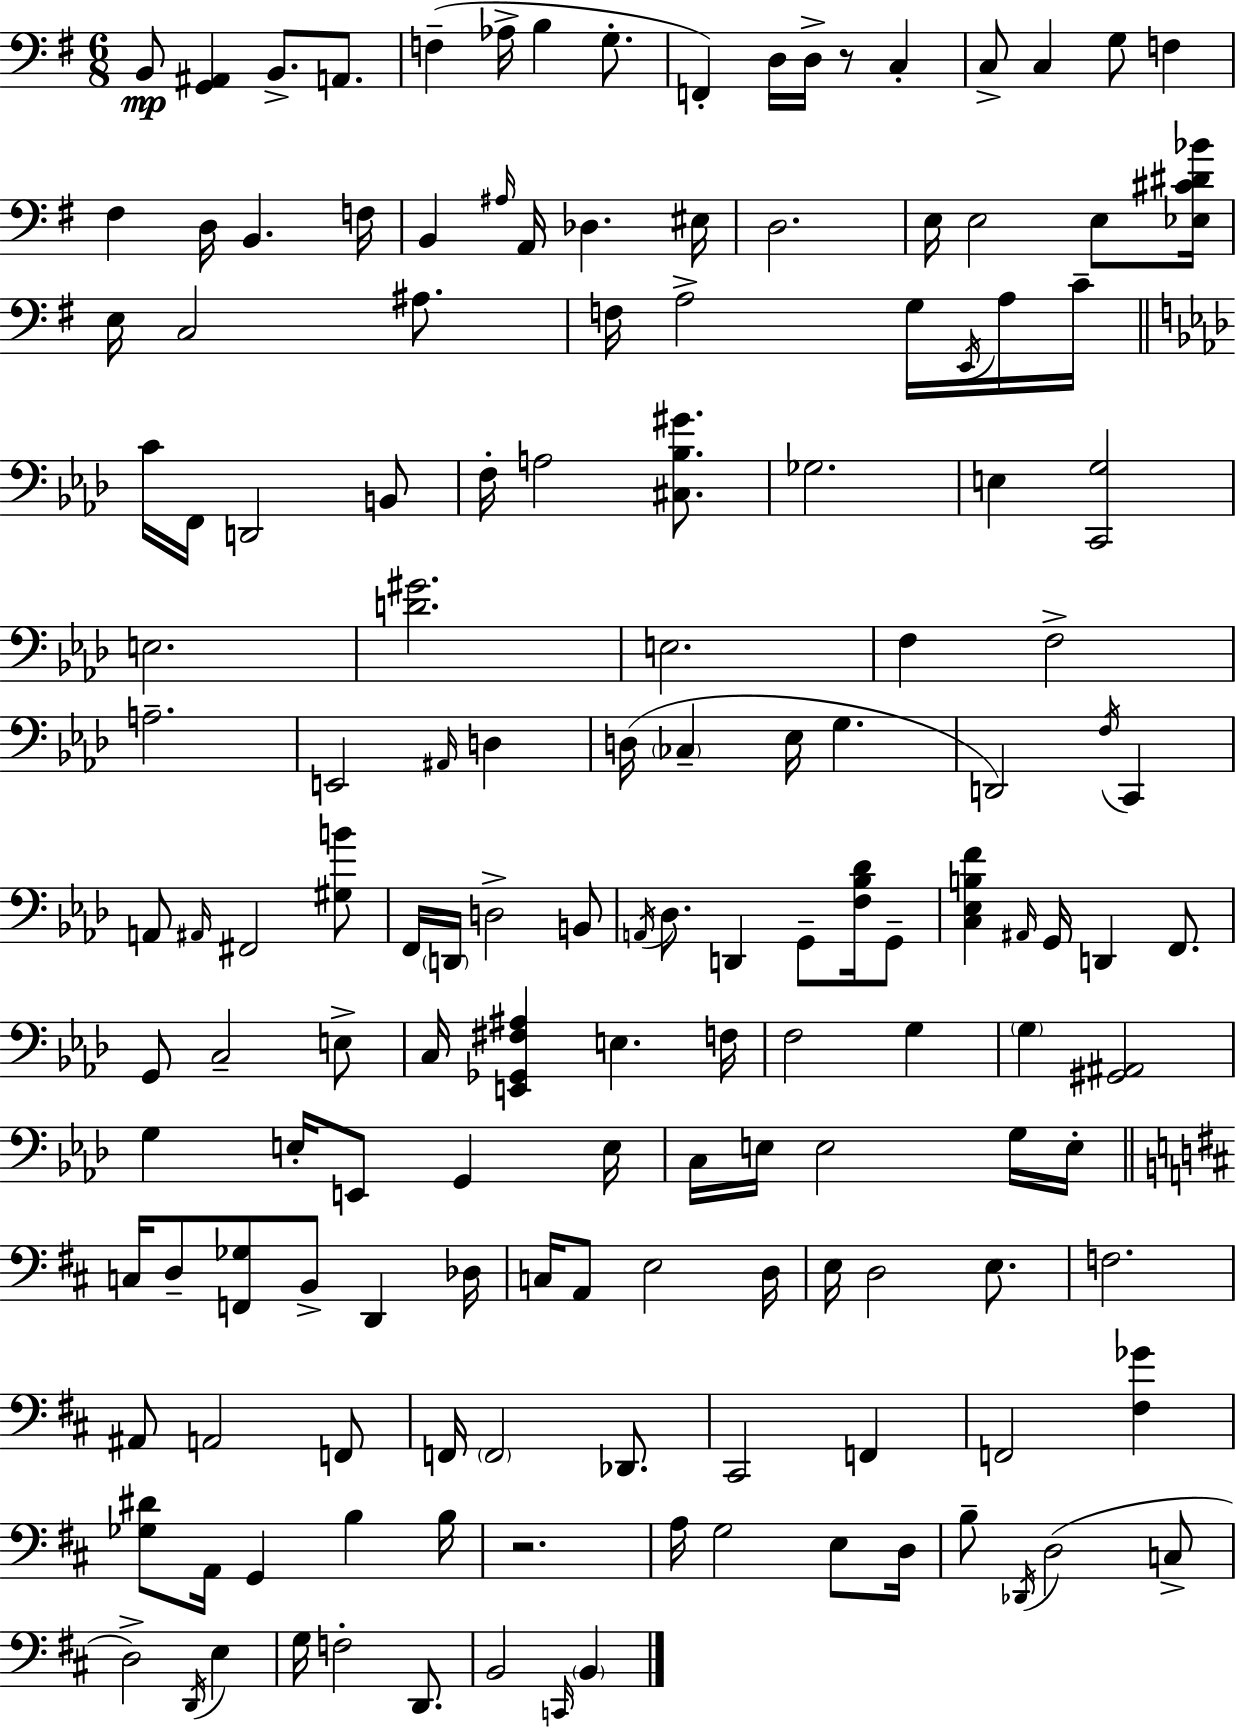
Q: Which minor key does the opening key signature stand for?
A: E minor